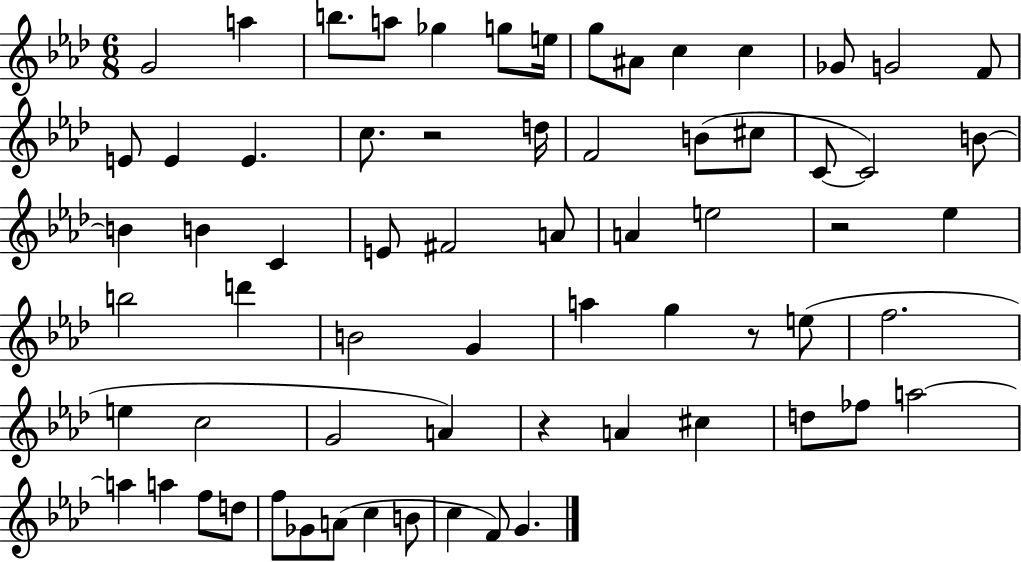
{
  \clef treble
  \numericTimeSignature
  \time 6/8
  \key aes \major
  g'2 a''4 | b''8. a''8 ges''4 g''8 e''16 | g''8 ais'8 c''4 c''4 | ges'8 g'2 f'8 | \break e'8 e'4 e'4. | c''8. r2 d''16 | f'2 b'8( cis''8 | c'8~ c'2) b'8~ | \break b'4 b'4 c'4 | e'8 fis'2 a'8 | a'4 e''2 | r2 ees''4 | \break b''2 d'''4 | b'2 g'4 | a''4 g''4 r8 e''8( | f''2. | \break e''4 c''2 | g'2 a'4) | r4 a'4 cis''4 | d''8 fes''8 a''2~ | \break a''4 a''4 f''8 d''8 | f''8 ges'8 a'8( c''4 b'8 | c''4 f'8) g'4. | \bar "|."
}